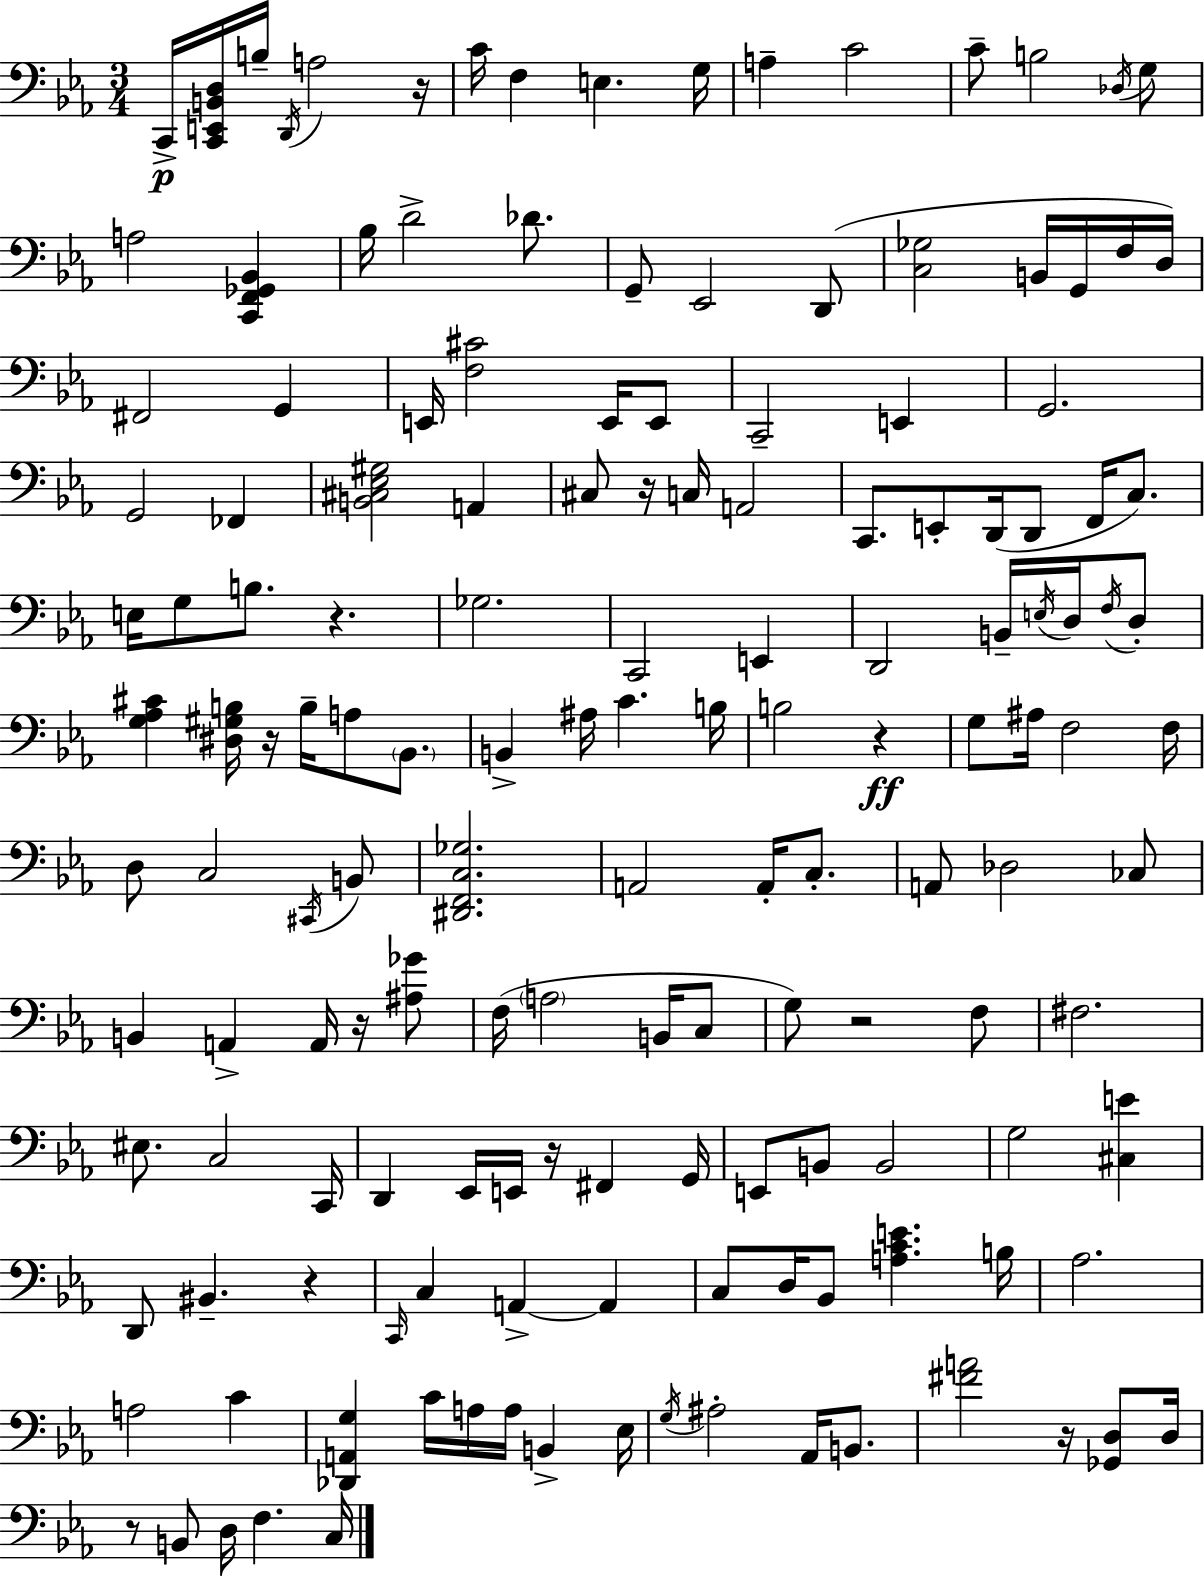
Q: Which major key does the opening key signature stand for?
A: Eb major